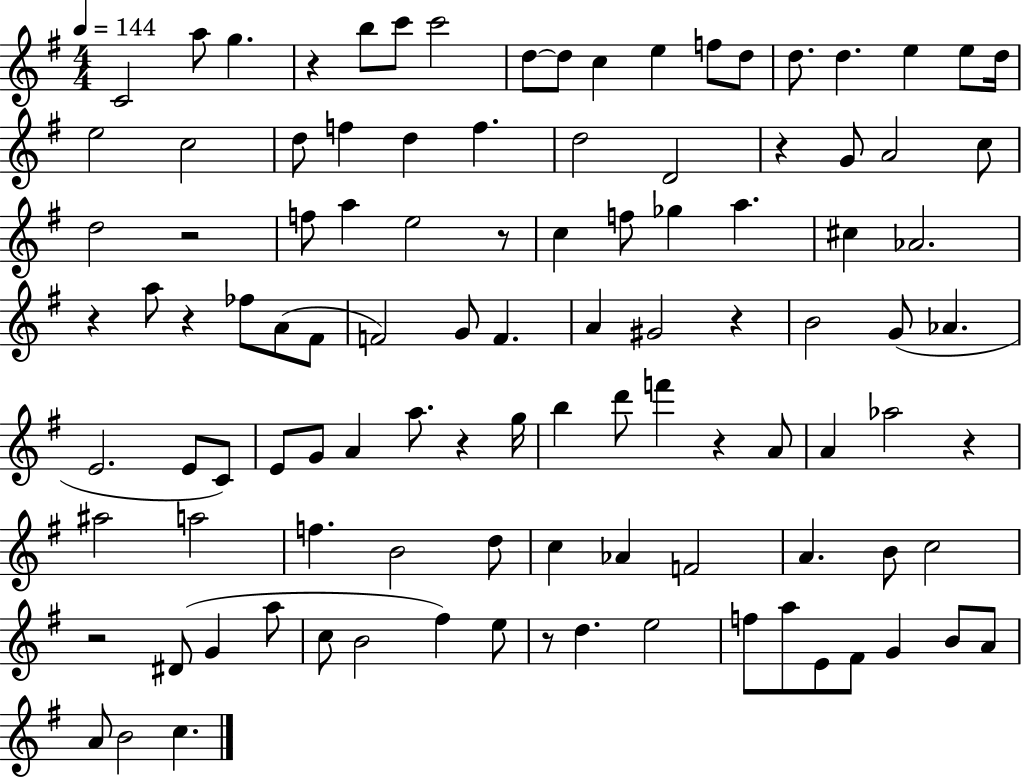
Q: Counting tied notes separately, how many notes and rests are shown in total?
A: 106